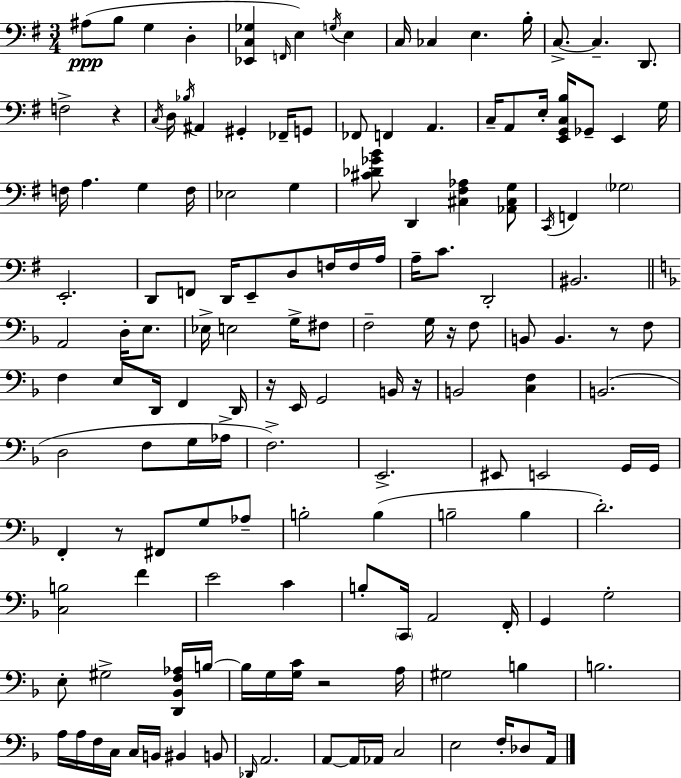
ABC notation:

X:1
T:
M:3/4
L:1/8
K:Em clef=bass
(!ppp!^A, B, G,2 .D,2 | [_E,,C,_G,]2 {=F,,/2} =E,2) {/=G,/2} =E,2 | C,/2 _C,2 E,3 .B,/2 | !accent!C,3/2- !tenuto!C,3 D,,3/2 |
!accent!=F,4 z2 | {/C,/2} D,/2 {/_B,/2} ^A,,2 .^G,,2 !tenuto!_F,,/2 =G,, | _F,, =F,,2 A,,3 | !tenuto!C,/2 A,, .E,/2 [E,,G,,C,B,]/2 !tenuto!_G,, E,,2 =G,/2 |
=F,/2 A,3 G,2 =F,/2 | _E,4 G,2 | [^C_D_GB] =D,,2 [^C,F,_A,]2 [_A,,^C,=G,] | {/C,,/2} =F,,2 _G,4 |
.E,,6 | D,, =F,, D,,/2 !tenuto!E,, D, =F,/2 =F,/2 A,/2 | !tenuto!A,/2 C3/2 .D,,4 | ^B,,6 ||
K:F clef=bass
A,,4 .D,/2 E,3/2 | !accent!_E,/2 =E,4 !accent!G,/2 ^F, | !tenuto!F,4 G,/2 z/2 F, | =B,, =B,,3 z F, |
F,2 E, D,,/2 F,,2 D,,/2 | z/2 E,,/2 G,,4 =B,,/2 z/2 | =B,,4 [C,F,]2 | (=B,,6 |
D,4 F, G,/2 !accent!_A,/2 | !accent!F,6) | !accent!E,,6 | ^E,, =E,,4 G,,/2 G,,/2 |
.F,,2 z ^F,, G, !tenuto!_A, | .=B,4 (=B,2 | !tenuto!=B,4 =B,2 | .D6) |
[C,=B,]4 F2 | E4 C2 | .=B, C,,/2 A,,4 .F,,/2 | G,,2 .G,4 |
.E, !accent!^G,4 [D,,B,,F,_A,]/2 =B,/2- | =B,/2 G,/2 [G,C]/2 z4 A,/2 | ^G,4 =B,2 | =B,6 |
A,/2 A,/2 F,/2 C,/2 C,/2 =B,,/2 ^B,,2 =B,, | {_D,,/2} A,,6 | A,,- A,,/2 _A,,/2 C,4 | E,4 .F,/2 _D, A,,/2 |]